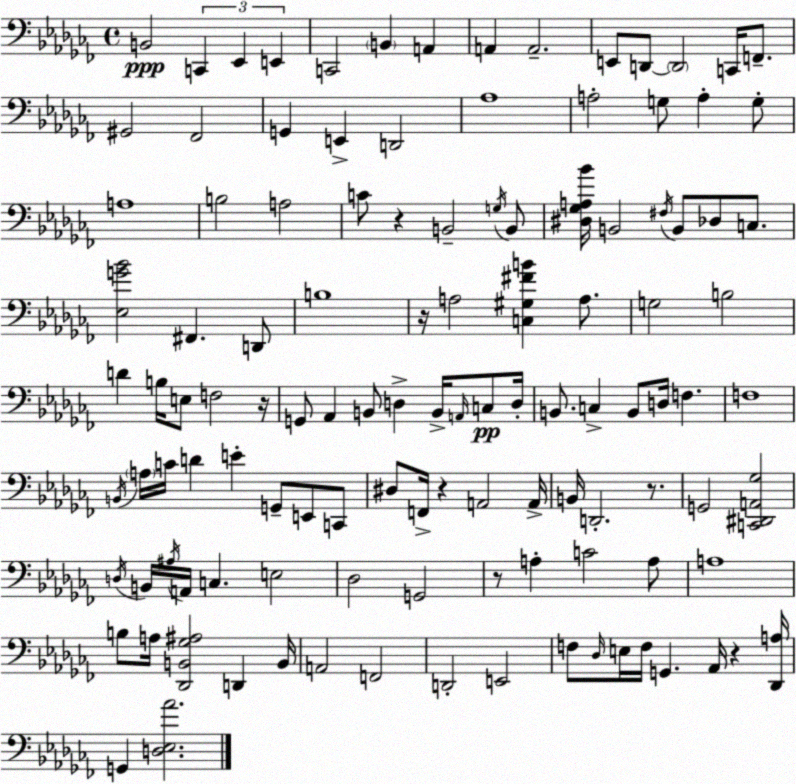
X:1
T:
M:C
L:1/8
K:Abm clef=bass
!ppp!=B,,4 (3=C,,2 E,,2 =E,,2 | =C,,4 =B,,2 =A,,2 | =A,,2 !tenuto!=A,,6 | =E,, =D,,- =D,,4 =C,,/2 !tenuto!=F,,3/2 |
^G,,4 F,,4 | =G,,2 !accent!=E,,2 =D,,4 | A,8 | .=A,4 =G, .=A,2 .=G, |
=A,8 | =B,4 =A,4 | =C z2 !tenuto!=B,,4 {/=G,/2} =B,, | [^D,G,=A,B]/2 =B,,4 {/^F,/2} =B,, _D, =C,3/2 |
[E,=GB]4 ^F,,3 =D,, | =B,8 | z/2 =A,4 [=C,^G,^F=B]2 =A,3/2 | =G,4 =B,4 |
=D2 =B,/2 =E, =F,4 z/2 | =G,, A,,2 =B,, !accent!=D,2 !accent!=B,,/2 {=A,,/2} !pp!=C, .=D,/2 | =B,,3/2 !accent!=C,2 =B,, =D,/2 =F,3 | =F,8 |
{/=B,,/2} =A,/2 =C/2 =D2 .=E2 !tenuto!=G,, =E,, =C,, | ^D, !accent!=F,,/2 z2 =A,,4 !accent!=A,,/2 | =B,,/2 .=D,,6 z3/2 | =G,,4 [=C,,^D,,=A,,_G,]4 |
{/=D,/2} =B,,/2 {/^A,/2} =A,,/2 =C,3 =E,4 | D,4 =G,,4 | z .=A,2 =C4 =A, | =A,8 |
=B, =A,/2 [D,,=B,,G,^A,]4 =D,,2 =B,,/2 | =A,,4 =F,,4 | .=D,,4 =E,,4 | =F, {D,/2} =E,/2 =F,/2 =G,,3 A,,/2 z2 [D,,=A,]/2 |
=G,,2 [=D,E,A]6 |]